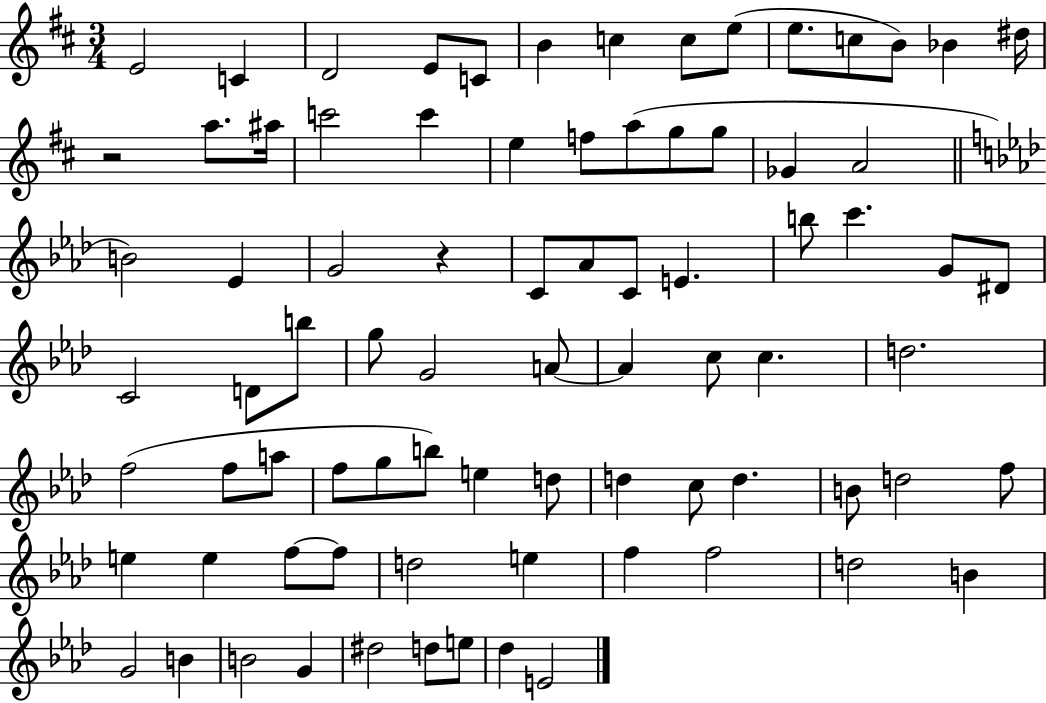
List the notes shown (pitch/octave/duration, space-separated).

E4/h C4/q D4/h E4/e C4/e B4/q C5/q C5/e E5/e E5/e. C5/e B4/e Bb4/q D#5/s R/h A5/e. A#5/s C6/h C6/q E5/q F5/e A5/e G5/e G5/e Gb4/q A4/h B4/h Eb4/q G4/h R/q C4/e Ab4/e C4/e E4/q. B5/e C6/q. G4/e D#4/e C4/h D4/e B5/e G5/e G4/h A4/e A4/q C5/e C5/q. D5/h. F5/h F5/e A5/e F5/e G5/e B5/e E5/q D5/e D5/q C5/e D5/q. B4/e D5/h F5/e E5/q E5/q F5/e F5/e D5/h E5/q F5/q F5/h D5/h B4/q G4/h B4/q B4/h G4/q D#5/h D5/e E5/e Db5/q E4/h